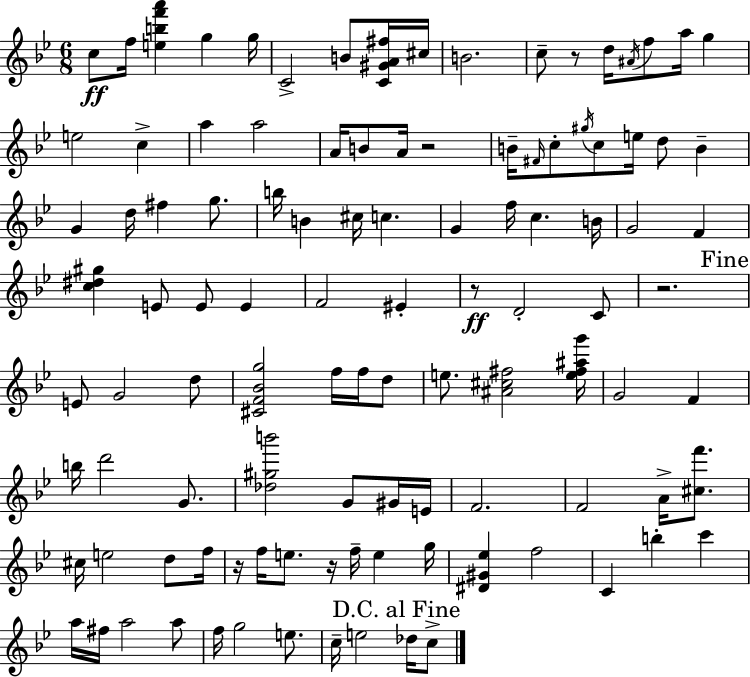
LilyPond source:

{
  \clef treble
  \numericTimeSignature
  \time 6/8
  \key g \minor
  c''8\ff f''16 <e'' b'' f''' a'''>4 g''4 g''16 | c'2-> b'8 <c' gis' a' fis''>16 cis''16 | b'2. | c''8-- r8 d''16 \acciaccatura { ais'16 } f''8 a''16 g''4 | \break e''2 c''4-> | a''4 a''2 | a'16 b'8 a'16 r2 | b'16-- \grace { fis'16 } c''8-. \acciaccatura { gis''16 } c''8 e''16 d''8 b'4-- | \break g'4 d''16 fis''4 g''8. | b''16 b'4 cis''16 c''4. | g'4 f''16 c''4. b'16 | g'2 f'4 | \break <c'' dis'' gis''>4 e'8 e'8 e'4 | f'2 eis'4-. | r8\ff d'2-. c'8 | r2. | \break \once \override Score.RehearsalMark.break-visibility = #begin-of-line-invisible \once \override Score.RehearsalMark.self-alignment-X = #RIGHT \mark "Fine" e'8 g'2 d''8 | <cis' f' bes' g''>2 f''16 f''16 d''8 | e''8. <ais' cis'' fis''>2 <e'' fis'' ais'' g'''>16 | g'2 f'4 | \break b''16 d'''2 g'8. | <des'' gis'' b'''>2 g'8 gis'16 e'16 | f'2. | f'2 a'16-> <cis'' f'''>8. | \break cis''16 e''2 d''8 f''16 | r16 f''16 e''8. r16 f''16-- e''4 g''16 | <dis' gis' ees''>4 f''2 | c'4 b''4-. c'''4 | \break a''16 fis''16 a''2 a''8 | f''16 g''2 e''8. | c''16-- e''2 des''16 c''8-> | \once \override Score.RehearsalMark.break-visibility = #begin-of-line-invisible \once \override Score.RehearsalMark.self-alignment-X = #RIGHT \mark "D.C. al Fine" \bar "|."
}